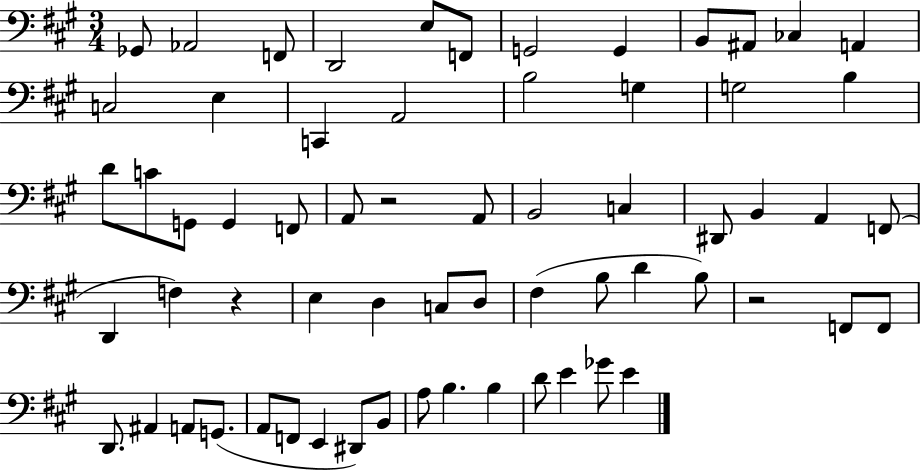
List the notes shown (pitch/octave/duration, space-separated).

Gb2/e Ab2/h F2/e D2/h E3/e F2/e G2/h G2/q B2/e A#2/e Cb3/q A2/q C3/h E3/q C2/q A2/h B3/h G3/q G3/h B3/q D4/e C4/e G2/e G2/q F2/e A2/e R/h A2/e B2/h C3/q D#2/e B2/q A2/q F2/e D2/q F3/q R/q E3/q D3/q C3/e D3/e F#3/q B3/e D4/q B3/e R/h F2/e F2/e D2/e. A#2/q A2/e G2/e. A2/e F2/e E2/q D#2/e B2/e A3/e B3/q. B3/q D4/e E4/q Gb4/e E4/q